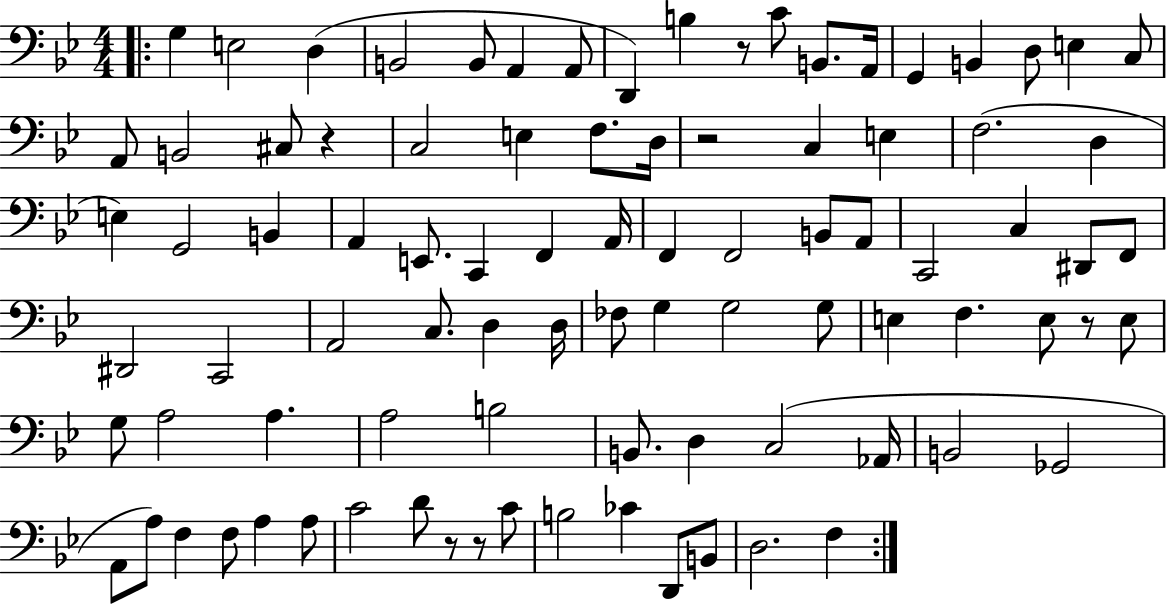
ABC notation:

X:1
T:
M:4/4
L:1/8
K:Bb clef=bass
|: G,2 =E,4 (D,2 | =B,,4 =B,, A,,2 A,, | D,,2) =B,2 z C =B,,3/2 A,,/2 | G,,2 =B,,2 D, =E,2 C, |
A,, =B,,4 ^C, z2 | C,4 =E,2 F,3/2 D,/2 | z4 C,2 =E,2 | (F,6 D,2 |
=E,2) G,,4 =B,,2 | A,,2 =E,,3/2 C,,2 F,,2 A,,/2 | F,,2 F,,4 =B,, A,, | C,,4 C,2 ^D,, F,, |
^D,,4 C,,4 | A,,4 C,3/2 D,2 D,/2 | _F, G,2 G,4 G, | =E,2 F,3 =E, z =E, |
G, A,4 A,3 | A,4 =B,4 | =B,,3/2 D,2 (C,4 _A,,/2 | =B,,4 _G,,4 |
A,, A,) F,2 F, A,2 A, | C4 D z z C | =B,4 _C2 D,, =B,, | D,6 F,2 :|